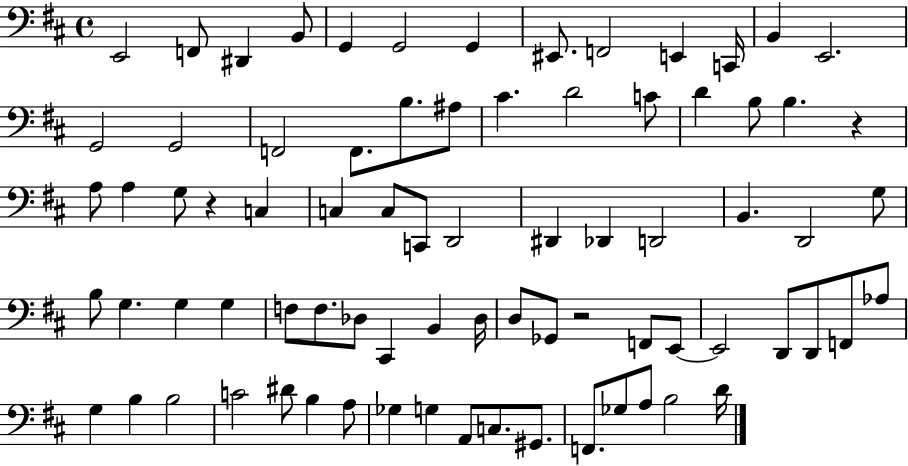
{
  \clef bass
  \time 4/4
  \defaultTimeSignature
  \key d \major
  e,2 f,8 dis,4 b,8 | g,4 g,2 g,4 | eis,8. f,2 e,4 c,16 | b,4 e,2. | \break g,2 g,2 | f,2 f,8. b8. ais8 | cis'4. d'2 c'8 | d'4 b8 b4. r4 | \break a8 a4 g8 r4 c4 | c4 c8 c,8 d,2 | dis,4 des,4 d,2 | b,4. d,2 g8 | \break b8 g4. g4 g4 | f8 f8. des8 cis,4 b,4 des16 | d8 ges,8 r2 f,8 e,8~ | e,2 d,8 d,8 f,8 aes8 | \break g4 b4 b2 | c'2 dis'8 b4 a8 | ges4 g4 a,8 c8. gis,8. | f,8. ges8 a8 b2 d'16 | \break \bar "|."
}